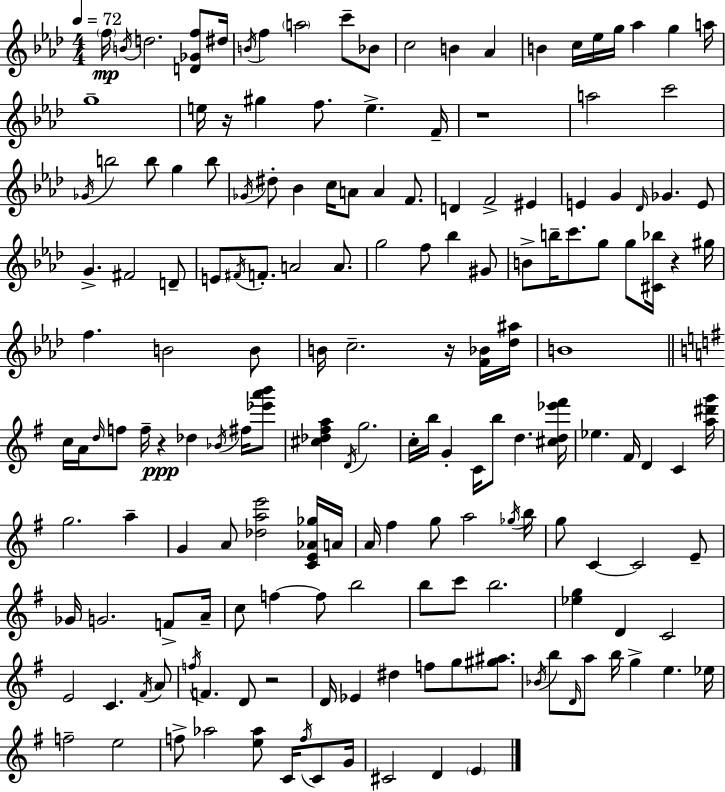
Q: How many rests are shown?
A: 6